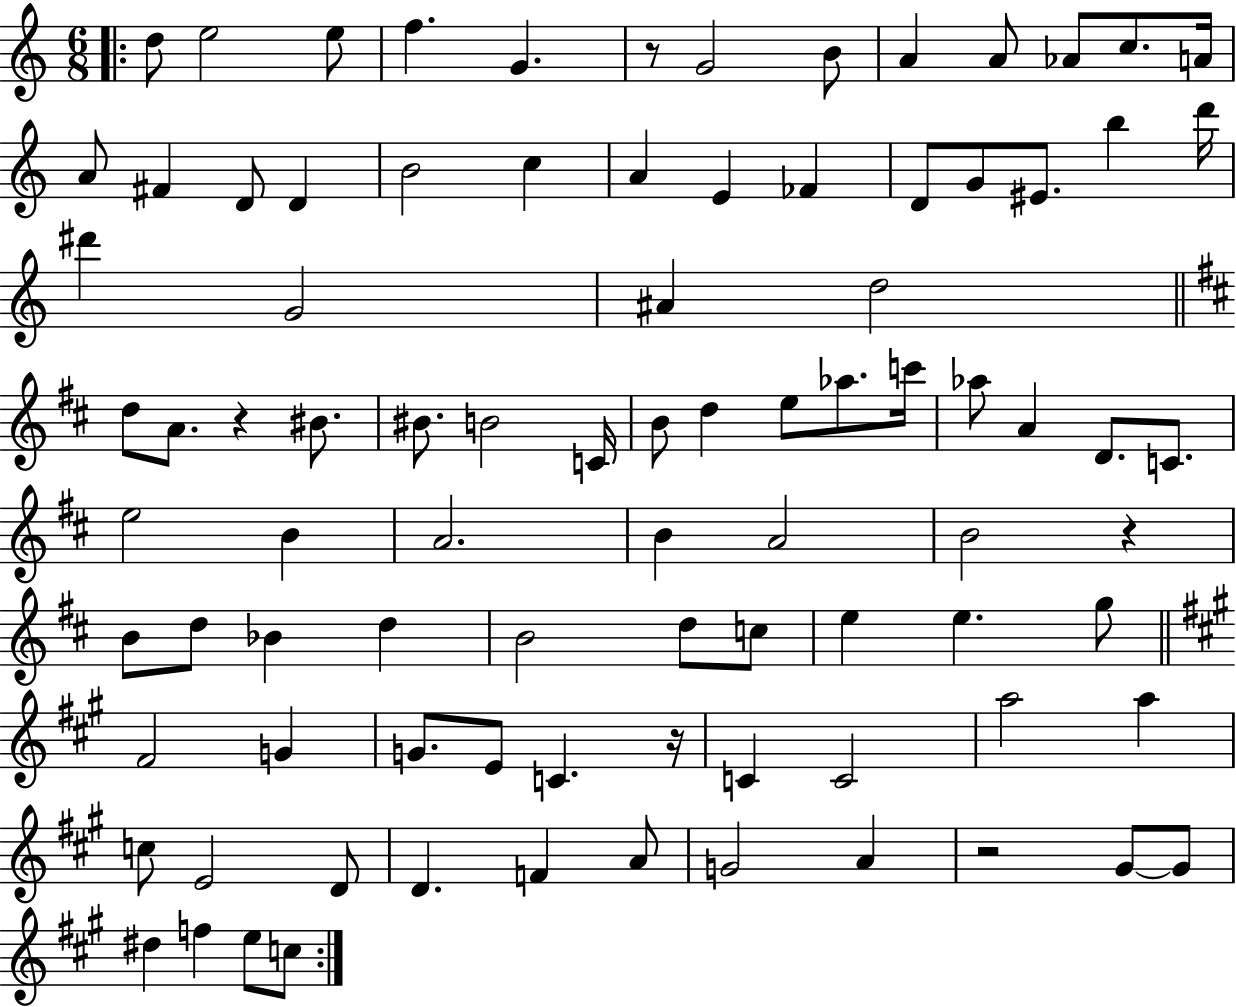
D5/e E5/h E5/e F5/q. G4/q. R/e G4/h B4/e A4/q A4/e Ab4/e C5/e. A4/s A4/e F#4/q D4/e D4/q B4/h C5/q A4/q E4/q Fb4/q D4/e G4/e E#4/e. B5/q D6/s D#6/q G4/h A#4/q D5/h D5/e A4/e. R/q B#4/e. B#4/e. B4/h C4/s B4/e D5/q E5/e Ab5/e. C6/s Ab5/e A4/q D4/e. C4/e. E5/h B4/q A4/h. B4/q A4/h B4/h R/q B4/e D5/e Bb4/q D5/q B4/h D5/e C5/e E5/q E5/q. G5/e F#4/h G4/q G4/e. E4/e C4/q. R/s C4/q C4/h A5/h A5/q C5/e E4/h D4/e D4/q. F4/q A4/e G4/h A4/q R/h G#4/e G#4/e D#5/q F5/q E5/e C5/e